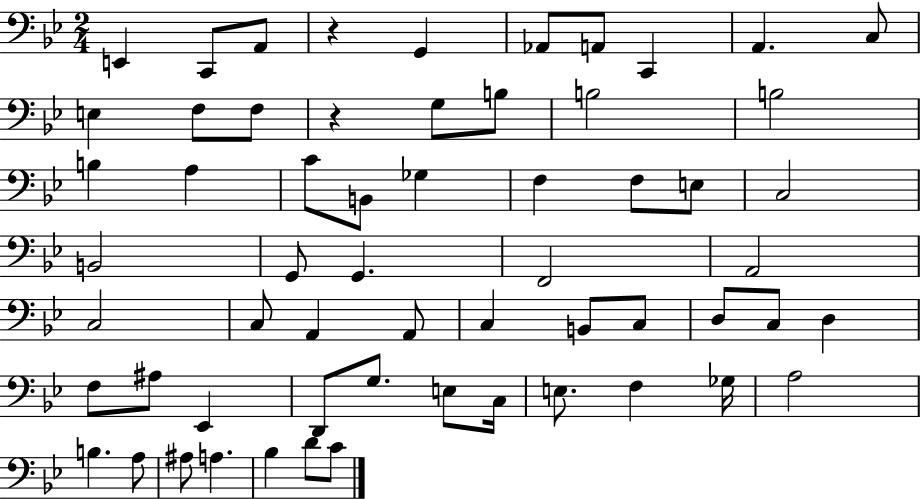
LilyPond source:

{
  \clef bass
  \numericTimeSignature
  \time 2/4
  \key bes \major
  e,4 c,8 a,8 | r4 g,4 | aes,8 a,8 c,4 | a,4. c8 | \break e4 f8 f8 | r4 g8 b8 | b2 | b2 | \break b4 a4 | c'8 b,8 ges4 | f4 f8 e8 | c2 | \break b,2 | g,8 g,4. | f,2 | a,2 | \break c2 | c8 a,4 a,8 | c4 b,8 c8 | d8 c8 d4 | \break f8 ais8 ees,4 | d,8 g8. e8 c16 | e8. f4 ges16 | a2 | \break b4. a8 | ais8 a4. | bes4 d'8 c'8 | \bar "|."
}